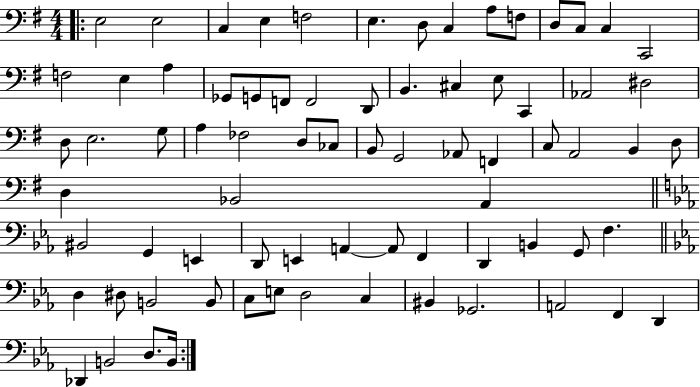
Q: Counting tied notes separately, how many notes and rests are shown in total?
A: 75